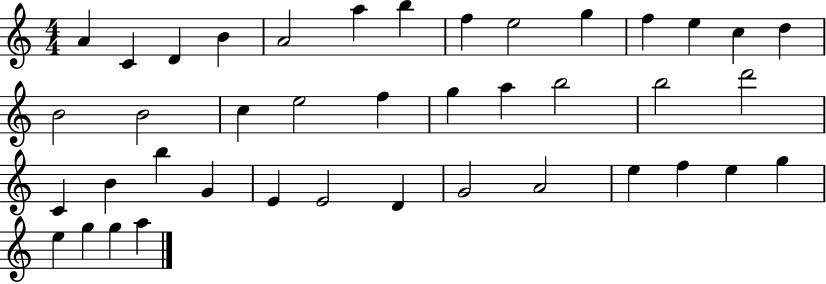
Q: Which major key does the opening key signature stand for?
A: C major